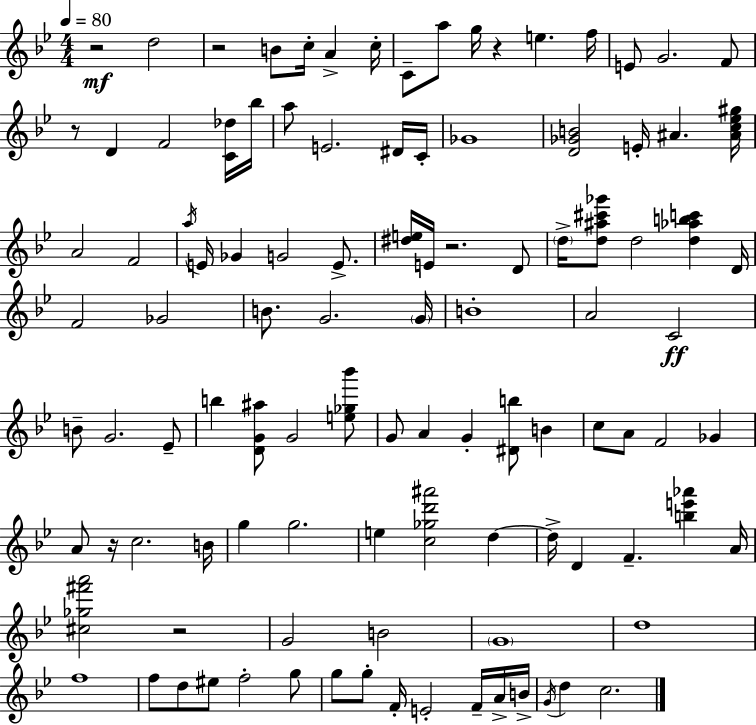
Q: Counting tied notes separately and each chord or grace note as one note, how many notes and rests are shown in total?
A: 106